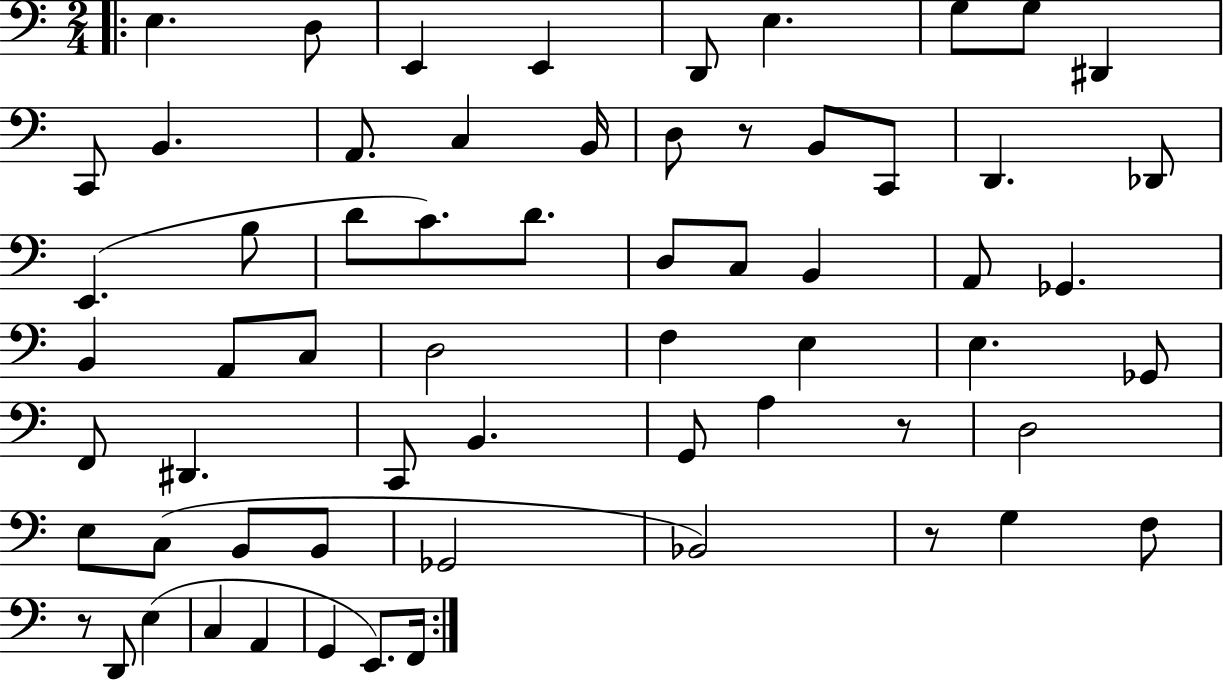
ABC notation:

X:1
T:
M:2/4
L:1/8
K:C clef=bass
|: E,3 D, | E,,2 E,,2 | D,, E,3 | G, G, ^D,,2 |
C,, B,,3 | A,,3/2 C,2 B,,/2 | D, z B,, C,, | D,,3 _D,, |
(E,,3 B, | D C3/2) D3/2 | D, C, B,,2 | A,, _G,,3 |
B,,2 A,, C, | D,4 | F,2 E,2 | E,3 _G,, |
F,, ^D,,3 | C,, B,,3 | G,, A,2 z | D,4 |
E, (C, B,, B,, | _G,,4 | _B,,4) | z G,2 F, |
z D,, (E,2 | C,2 A,,2 | G,,2 E,,3/2) F,,/2 :|